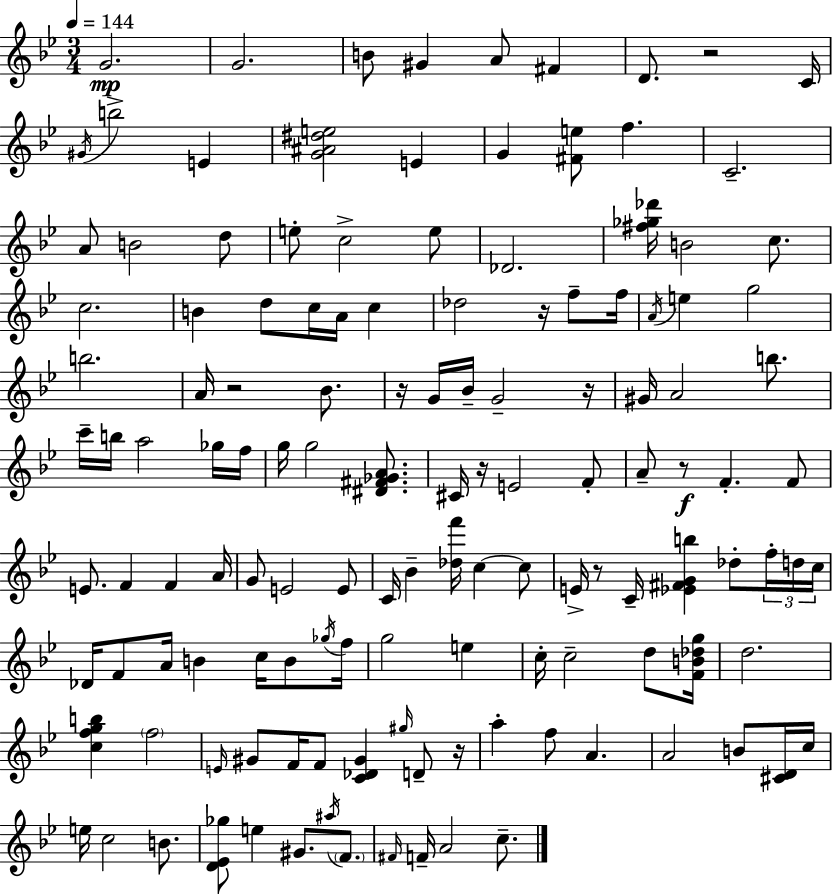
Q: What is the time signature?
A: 3/4